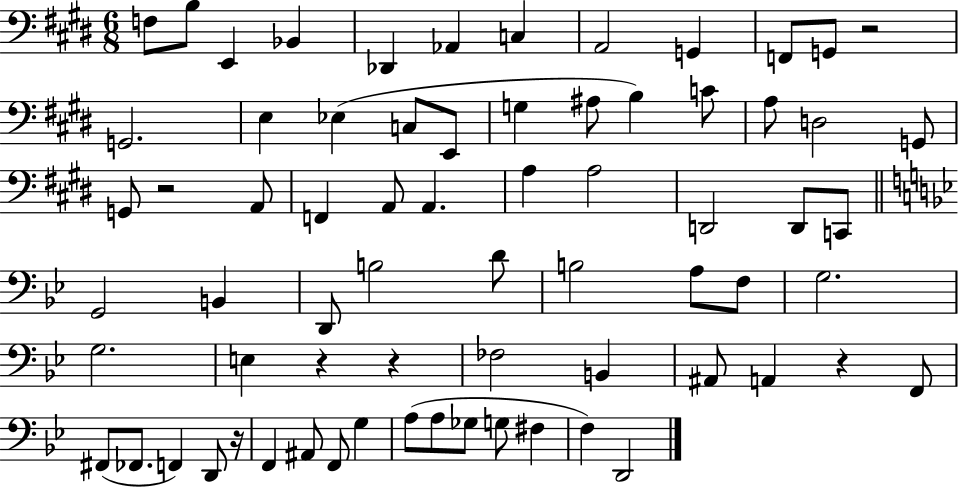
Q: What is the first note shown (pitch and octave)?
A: F3